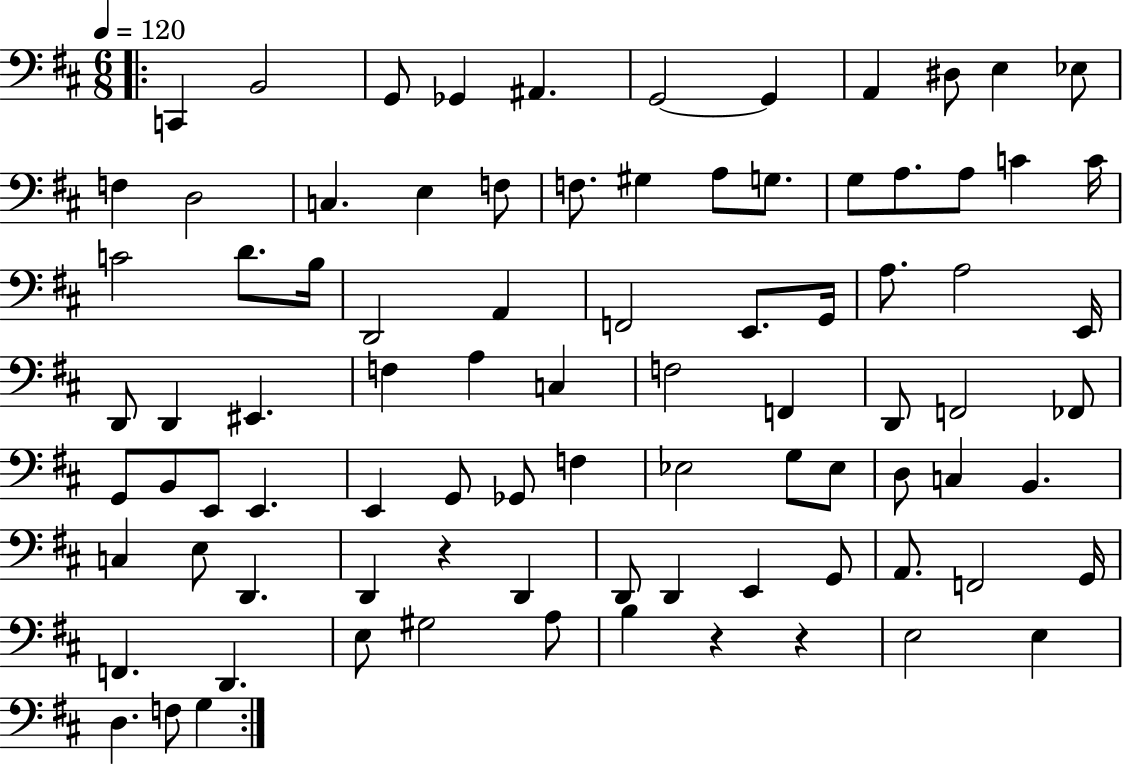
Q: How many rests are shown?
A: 3